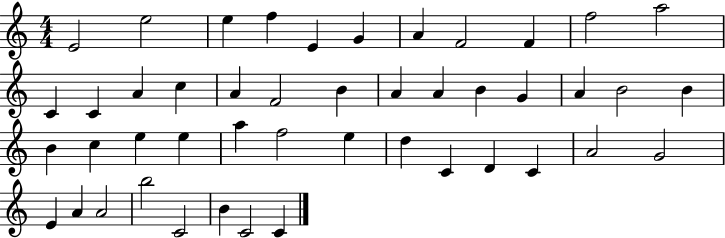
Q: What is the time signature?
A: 4/4